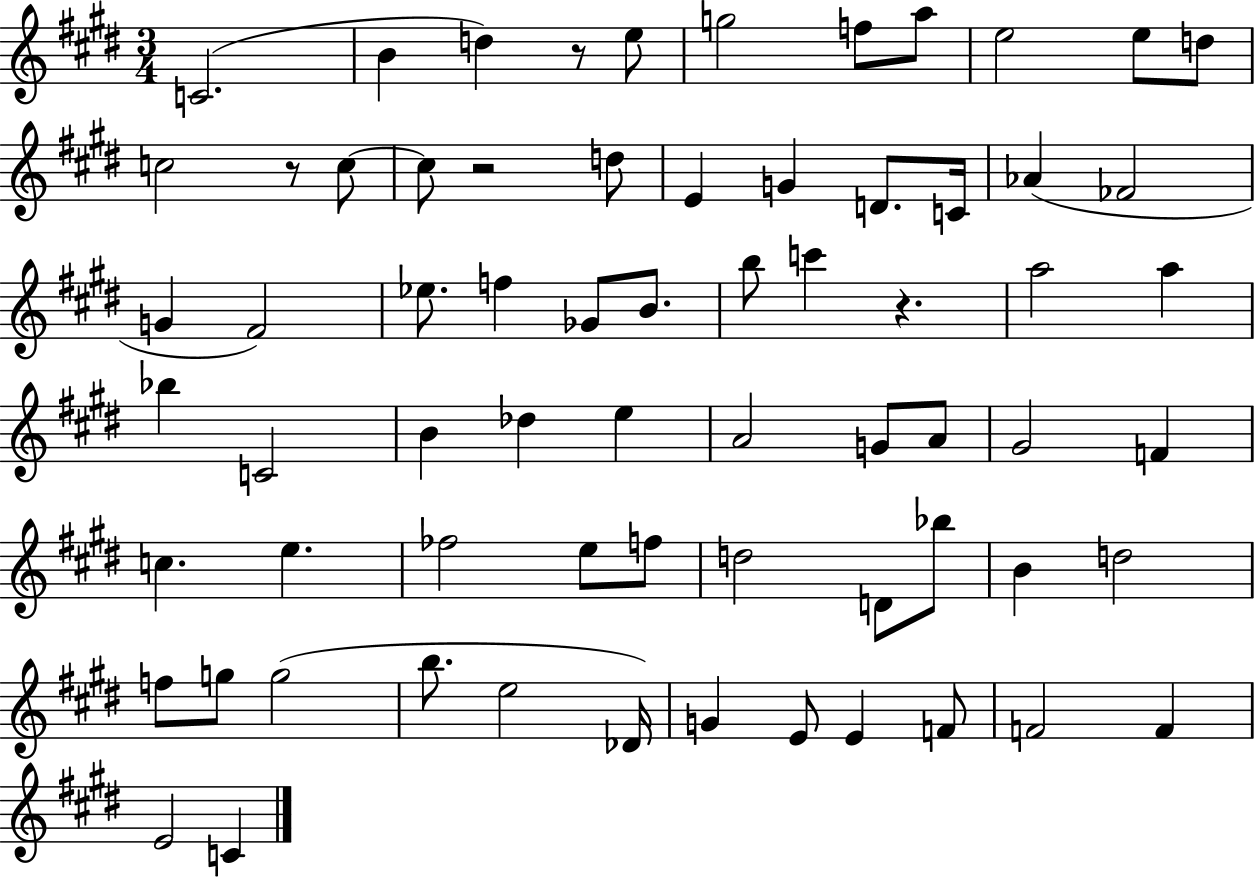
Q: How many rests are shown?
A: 4